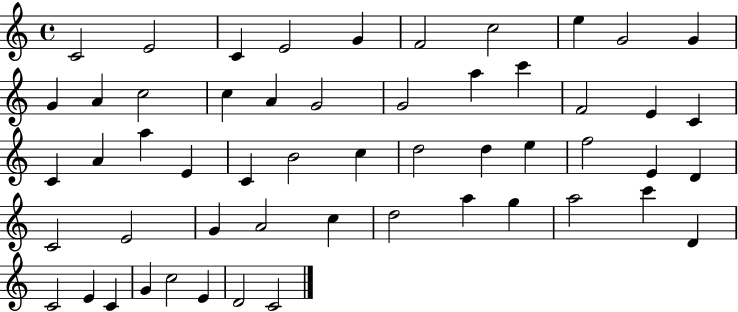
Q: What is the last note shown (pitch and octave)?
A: C4